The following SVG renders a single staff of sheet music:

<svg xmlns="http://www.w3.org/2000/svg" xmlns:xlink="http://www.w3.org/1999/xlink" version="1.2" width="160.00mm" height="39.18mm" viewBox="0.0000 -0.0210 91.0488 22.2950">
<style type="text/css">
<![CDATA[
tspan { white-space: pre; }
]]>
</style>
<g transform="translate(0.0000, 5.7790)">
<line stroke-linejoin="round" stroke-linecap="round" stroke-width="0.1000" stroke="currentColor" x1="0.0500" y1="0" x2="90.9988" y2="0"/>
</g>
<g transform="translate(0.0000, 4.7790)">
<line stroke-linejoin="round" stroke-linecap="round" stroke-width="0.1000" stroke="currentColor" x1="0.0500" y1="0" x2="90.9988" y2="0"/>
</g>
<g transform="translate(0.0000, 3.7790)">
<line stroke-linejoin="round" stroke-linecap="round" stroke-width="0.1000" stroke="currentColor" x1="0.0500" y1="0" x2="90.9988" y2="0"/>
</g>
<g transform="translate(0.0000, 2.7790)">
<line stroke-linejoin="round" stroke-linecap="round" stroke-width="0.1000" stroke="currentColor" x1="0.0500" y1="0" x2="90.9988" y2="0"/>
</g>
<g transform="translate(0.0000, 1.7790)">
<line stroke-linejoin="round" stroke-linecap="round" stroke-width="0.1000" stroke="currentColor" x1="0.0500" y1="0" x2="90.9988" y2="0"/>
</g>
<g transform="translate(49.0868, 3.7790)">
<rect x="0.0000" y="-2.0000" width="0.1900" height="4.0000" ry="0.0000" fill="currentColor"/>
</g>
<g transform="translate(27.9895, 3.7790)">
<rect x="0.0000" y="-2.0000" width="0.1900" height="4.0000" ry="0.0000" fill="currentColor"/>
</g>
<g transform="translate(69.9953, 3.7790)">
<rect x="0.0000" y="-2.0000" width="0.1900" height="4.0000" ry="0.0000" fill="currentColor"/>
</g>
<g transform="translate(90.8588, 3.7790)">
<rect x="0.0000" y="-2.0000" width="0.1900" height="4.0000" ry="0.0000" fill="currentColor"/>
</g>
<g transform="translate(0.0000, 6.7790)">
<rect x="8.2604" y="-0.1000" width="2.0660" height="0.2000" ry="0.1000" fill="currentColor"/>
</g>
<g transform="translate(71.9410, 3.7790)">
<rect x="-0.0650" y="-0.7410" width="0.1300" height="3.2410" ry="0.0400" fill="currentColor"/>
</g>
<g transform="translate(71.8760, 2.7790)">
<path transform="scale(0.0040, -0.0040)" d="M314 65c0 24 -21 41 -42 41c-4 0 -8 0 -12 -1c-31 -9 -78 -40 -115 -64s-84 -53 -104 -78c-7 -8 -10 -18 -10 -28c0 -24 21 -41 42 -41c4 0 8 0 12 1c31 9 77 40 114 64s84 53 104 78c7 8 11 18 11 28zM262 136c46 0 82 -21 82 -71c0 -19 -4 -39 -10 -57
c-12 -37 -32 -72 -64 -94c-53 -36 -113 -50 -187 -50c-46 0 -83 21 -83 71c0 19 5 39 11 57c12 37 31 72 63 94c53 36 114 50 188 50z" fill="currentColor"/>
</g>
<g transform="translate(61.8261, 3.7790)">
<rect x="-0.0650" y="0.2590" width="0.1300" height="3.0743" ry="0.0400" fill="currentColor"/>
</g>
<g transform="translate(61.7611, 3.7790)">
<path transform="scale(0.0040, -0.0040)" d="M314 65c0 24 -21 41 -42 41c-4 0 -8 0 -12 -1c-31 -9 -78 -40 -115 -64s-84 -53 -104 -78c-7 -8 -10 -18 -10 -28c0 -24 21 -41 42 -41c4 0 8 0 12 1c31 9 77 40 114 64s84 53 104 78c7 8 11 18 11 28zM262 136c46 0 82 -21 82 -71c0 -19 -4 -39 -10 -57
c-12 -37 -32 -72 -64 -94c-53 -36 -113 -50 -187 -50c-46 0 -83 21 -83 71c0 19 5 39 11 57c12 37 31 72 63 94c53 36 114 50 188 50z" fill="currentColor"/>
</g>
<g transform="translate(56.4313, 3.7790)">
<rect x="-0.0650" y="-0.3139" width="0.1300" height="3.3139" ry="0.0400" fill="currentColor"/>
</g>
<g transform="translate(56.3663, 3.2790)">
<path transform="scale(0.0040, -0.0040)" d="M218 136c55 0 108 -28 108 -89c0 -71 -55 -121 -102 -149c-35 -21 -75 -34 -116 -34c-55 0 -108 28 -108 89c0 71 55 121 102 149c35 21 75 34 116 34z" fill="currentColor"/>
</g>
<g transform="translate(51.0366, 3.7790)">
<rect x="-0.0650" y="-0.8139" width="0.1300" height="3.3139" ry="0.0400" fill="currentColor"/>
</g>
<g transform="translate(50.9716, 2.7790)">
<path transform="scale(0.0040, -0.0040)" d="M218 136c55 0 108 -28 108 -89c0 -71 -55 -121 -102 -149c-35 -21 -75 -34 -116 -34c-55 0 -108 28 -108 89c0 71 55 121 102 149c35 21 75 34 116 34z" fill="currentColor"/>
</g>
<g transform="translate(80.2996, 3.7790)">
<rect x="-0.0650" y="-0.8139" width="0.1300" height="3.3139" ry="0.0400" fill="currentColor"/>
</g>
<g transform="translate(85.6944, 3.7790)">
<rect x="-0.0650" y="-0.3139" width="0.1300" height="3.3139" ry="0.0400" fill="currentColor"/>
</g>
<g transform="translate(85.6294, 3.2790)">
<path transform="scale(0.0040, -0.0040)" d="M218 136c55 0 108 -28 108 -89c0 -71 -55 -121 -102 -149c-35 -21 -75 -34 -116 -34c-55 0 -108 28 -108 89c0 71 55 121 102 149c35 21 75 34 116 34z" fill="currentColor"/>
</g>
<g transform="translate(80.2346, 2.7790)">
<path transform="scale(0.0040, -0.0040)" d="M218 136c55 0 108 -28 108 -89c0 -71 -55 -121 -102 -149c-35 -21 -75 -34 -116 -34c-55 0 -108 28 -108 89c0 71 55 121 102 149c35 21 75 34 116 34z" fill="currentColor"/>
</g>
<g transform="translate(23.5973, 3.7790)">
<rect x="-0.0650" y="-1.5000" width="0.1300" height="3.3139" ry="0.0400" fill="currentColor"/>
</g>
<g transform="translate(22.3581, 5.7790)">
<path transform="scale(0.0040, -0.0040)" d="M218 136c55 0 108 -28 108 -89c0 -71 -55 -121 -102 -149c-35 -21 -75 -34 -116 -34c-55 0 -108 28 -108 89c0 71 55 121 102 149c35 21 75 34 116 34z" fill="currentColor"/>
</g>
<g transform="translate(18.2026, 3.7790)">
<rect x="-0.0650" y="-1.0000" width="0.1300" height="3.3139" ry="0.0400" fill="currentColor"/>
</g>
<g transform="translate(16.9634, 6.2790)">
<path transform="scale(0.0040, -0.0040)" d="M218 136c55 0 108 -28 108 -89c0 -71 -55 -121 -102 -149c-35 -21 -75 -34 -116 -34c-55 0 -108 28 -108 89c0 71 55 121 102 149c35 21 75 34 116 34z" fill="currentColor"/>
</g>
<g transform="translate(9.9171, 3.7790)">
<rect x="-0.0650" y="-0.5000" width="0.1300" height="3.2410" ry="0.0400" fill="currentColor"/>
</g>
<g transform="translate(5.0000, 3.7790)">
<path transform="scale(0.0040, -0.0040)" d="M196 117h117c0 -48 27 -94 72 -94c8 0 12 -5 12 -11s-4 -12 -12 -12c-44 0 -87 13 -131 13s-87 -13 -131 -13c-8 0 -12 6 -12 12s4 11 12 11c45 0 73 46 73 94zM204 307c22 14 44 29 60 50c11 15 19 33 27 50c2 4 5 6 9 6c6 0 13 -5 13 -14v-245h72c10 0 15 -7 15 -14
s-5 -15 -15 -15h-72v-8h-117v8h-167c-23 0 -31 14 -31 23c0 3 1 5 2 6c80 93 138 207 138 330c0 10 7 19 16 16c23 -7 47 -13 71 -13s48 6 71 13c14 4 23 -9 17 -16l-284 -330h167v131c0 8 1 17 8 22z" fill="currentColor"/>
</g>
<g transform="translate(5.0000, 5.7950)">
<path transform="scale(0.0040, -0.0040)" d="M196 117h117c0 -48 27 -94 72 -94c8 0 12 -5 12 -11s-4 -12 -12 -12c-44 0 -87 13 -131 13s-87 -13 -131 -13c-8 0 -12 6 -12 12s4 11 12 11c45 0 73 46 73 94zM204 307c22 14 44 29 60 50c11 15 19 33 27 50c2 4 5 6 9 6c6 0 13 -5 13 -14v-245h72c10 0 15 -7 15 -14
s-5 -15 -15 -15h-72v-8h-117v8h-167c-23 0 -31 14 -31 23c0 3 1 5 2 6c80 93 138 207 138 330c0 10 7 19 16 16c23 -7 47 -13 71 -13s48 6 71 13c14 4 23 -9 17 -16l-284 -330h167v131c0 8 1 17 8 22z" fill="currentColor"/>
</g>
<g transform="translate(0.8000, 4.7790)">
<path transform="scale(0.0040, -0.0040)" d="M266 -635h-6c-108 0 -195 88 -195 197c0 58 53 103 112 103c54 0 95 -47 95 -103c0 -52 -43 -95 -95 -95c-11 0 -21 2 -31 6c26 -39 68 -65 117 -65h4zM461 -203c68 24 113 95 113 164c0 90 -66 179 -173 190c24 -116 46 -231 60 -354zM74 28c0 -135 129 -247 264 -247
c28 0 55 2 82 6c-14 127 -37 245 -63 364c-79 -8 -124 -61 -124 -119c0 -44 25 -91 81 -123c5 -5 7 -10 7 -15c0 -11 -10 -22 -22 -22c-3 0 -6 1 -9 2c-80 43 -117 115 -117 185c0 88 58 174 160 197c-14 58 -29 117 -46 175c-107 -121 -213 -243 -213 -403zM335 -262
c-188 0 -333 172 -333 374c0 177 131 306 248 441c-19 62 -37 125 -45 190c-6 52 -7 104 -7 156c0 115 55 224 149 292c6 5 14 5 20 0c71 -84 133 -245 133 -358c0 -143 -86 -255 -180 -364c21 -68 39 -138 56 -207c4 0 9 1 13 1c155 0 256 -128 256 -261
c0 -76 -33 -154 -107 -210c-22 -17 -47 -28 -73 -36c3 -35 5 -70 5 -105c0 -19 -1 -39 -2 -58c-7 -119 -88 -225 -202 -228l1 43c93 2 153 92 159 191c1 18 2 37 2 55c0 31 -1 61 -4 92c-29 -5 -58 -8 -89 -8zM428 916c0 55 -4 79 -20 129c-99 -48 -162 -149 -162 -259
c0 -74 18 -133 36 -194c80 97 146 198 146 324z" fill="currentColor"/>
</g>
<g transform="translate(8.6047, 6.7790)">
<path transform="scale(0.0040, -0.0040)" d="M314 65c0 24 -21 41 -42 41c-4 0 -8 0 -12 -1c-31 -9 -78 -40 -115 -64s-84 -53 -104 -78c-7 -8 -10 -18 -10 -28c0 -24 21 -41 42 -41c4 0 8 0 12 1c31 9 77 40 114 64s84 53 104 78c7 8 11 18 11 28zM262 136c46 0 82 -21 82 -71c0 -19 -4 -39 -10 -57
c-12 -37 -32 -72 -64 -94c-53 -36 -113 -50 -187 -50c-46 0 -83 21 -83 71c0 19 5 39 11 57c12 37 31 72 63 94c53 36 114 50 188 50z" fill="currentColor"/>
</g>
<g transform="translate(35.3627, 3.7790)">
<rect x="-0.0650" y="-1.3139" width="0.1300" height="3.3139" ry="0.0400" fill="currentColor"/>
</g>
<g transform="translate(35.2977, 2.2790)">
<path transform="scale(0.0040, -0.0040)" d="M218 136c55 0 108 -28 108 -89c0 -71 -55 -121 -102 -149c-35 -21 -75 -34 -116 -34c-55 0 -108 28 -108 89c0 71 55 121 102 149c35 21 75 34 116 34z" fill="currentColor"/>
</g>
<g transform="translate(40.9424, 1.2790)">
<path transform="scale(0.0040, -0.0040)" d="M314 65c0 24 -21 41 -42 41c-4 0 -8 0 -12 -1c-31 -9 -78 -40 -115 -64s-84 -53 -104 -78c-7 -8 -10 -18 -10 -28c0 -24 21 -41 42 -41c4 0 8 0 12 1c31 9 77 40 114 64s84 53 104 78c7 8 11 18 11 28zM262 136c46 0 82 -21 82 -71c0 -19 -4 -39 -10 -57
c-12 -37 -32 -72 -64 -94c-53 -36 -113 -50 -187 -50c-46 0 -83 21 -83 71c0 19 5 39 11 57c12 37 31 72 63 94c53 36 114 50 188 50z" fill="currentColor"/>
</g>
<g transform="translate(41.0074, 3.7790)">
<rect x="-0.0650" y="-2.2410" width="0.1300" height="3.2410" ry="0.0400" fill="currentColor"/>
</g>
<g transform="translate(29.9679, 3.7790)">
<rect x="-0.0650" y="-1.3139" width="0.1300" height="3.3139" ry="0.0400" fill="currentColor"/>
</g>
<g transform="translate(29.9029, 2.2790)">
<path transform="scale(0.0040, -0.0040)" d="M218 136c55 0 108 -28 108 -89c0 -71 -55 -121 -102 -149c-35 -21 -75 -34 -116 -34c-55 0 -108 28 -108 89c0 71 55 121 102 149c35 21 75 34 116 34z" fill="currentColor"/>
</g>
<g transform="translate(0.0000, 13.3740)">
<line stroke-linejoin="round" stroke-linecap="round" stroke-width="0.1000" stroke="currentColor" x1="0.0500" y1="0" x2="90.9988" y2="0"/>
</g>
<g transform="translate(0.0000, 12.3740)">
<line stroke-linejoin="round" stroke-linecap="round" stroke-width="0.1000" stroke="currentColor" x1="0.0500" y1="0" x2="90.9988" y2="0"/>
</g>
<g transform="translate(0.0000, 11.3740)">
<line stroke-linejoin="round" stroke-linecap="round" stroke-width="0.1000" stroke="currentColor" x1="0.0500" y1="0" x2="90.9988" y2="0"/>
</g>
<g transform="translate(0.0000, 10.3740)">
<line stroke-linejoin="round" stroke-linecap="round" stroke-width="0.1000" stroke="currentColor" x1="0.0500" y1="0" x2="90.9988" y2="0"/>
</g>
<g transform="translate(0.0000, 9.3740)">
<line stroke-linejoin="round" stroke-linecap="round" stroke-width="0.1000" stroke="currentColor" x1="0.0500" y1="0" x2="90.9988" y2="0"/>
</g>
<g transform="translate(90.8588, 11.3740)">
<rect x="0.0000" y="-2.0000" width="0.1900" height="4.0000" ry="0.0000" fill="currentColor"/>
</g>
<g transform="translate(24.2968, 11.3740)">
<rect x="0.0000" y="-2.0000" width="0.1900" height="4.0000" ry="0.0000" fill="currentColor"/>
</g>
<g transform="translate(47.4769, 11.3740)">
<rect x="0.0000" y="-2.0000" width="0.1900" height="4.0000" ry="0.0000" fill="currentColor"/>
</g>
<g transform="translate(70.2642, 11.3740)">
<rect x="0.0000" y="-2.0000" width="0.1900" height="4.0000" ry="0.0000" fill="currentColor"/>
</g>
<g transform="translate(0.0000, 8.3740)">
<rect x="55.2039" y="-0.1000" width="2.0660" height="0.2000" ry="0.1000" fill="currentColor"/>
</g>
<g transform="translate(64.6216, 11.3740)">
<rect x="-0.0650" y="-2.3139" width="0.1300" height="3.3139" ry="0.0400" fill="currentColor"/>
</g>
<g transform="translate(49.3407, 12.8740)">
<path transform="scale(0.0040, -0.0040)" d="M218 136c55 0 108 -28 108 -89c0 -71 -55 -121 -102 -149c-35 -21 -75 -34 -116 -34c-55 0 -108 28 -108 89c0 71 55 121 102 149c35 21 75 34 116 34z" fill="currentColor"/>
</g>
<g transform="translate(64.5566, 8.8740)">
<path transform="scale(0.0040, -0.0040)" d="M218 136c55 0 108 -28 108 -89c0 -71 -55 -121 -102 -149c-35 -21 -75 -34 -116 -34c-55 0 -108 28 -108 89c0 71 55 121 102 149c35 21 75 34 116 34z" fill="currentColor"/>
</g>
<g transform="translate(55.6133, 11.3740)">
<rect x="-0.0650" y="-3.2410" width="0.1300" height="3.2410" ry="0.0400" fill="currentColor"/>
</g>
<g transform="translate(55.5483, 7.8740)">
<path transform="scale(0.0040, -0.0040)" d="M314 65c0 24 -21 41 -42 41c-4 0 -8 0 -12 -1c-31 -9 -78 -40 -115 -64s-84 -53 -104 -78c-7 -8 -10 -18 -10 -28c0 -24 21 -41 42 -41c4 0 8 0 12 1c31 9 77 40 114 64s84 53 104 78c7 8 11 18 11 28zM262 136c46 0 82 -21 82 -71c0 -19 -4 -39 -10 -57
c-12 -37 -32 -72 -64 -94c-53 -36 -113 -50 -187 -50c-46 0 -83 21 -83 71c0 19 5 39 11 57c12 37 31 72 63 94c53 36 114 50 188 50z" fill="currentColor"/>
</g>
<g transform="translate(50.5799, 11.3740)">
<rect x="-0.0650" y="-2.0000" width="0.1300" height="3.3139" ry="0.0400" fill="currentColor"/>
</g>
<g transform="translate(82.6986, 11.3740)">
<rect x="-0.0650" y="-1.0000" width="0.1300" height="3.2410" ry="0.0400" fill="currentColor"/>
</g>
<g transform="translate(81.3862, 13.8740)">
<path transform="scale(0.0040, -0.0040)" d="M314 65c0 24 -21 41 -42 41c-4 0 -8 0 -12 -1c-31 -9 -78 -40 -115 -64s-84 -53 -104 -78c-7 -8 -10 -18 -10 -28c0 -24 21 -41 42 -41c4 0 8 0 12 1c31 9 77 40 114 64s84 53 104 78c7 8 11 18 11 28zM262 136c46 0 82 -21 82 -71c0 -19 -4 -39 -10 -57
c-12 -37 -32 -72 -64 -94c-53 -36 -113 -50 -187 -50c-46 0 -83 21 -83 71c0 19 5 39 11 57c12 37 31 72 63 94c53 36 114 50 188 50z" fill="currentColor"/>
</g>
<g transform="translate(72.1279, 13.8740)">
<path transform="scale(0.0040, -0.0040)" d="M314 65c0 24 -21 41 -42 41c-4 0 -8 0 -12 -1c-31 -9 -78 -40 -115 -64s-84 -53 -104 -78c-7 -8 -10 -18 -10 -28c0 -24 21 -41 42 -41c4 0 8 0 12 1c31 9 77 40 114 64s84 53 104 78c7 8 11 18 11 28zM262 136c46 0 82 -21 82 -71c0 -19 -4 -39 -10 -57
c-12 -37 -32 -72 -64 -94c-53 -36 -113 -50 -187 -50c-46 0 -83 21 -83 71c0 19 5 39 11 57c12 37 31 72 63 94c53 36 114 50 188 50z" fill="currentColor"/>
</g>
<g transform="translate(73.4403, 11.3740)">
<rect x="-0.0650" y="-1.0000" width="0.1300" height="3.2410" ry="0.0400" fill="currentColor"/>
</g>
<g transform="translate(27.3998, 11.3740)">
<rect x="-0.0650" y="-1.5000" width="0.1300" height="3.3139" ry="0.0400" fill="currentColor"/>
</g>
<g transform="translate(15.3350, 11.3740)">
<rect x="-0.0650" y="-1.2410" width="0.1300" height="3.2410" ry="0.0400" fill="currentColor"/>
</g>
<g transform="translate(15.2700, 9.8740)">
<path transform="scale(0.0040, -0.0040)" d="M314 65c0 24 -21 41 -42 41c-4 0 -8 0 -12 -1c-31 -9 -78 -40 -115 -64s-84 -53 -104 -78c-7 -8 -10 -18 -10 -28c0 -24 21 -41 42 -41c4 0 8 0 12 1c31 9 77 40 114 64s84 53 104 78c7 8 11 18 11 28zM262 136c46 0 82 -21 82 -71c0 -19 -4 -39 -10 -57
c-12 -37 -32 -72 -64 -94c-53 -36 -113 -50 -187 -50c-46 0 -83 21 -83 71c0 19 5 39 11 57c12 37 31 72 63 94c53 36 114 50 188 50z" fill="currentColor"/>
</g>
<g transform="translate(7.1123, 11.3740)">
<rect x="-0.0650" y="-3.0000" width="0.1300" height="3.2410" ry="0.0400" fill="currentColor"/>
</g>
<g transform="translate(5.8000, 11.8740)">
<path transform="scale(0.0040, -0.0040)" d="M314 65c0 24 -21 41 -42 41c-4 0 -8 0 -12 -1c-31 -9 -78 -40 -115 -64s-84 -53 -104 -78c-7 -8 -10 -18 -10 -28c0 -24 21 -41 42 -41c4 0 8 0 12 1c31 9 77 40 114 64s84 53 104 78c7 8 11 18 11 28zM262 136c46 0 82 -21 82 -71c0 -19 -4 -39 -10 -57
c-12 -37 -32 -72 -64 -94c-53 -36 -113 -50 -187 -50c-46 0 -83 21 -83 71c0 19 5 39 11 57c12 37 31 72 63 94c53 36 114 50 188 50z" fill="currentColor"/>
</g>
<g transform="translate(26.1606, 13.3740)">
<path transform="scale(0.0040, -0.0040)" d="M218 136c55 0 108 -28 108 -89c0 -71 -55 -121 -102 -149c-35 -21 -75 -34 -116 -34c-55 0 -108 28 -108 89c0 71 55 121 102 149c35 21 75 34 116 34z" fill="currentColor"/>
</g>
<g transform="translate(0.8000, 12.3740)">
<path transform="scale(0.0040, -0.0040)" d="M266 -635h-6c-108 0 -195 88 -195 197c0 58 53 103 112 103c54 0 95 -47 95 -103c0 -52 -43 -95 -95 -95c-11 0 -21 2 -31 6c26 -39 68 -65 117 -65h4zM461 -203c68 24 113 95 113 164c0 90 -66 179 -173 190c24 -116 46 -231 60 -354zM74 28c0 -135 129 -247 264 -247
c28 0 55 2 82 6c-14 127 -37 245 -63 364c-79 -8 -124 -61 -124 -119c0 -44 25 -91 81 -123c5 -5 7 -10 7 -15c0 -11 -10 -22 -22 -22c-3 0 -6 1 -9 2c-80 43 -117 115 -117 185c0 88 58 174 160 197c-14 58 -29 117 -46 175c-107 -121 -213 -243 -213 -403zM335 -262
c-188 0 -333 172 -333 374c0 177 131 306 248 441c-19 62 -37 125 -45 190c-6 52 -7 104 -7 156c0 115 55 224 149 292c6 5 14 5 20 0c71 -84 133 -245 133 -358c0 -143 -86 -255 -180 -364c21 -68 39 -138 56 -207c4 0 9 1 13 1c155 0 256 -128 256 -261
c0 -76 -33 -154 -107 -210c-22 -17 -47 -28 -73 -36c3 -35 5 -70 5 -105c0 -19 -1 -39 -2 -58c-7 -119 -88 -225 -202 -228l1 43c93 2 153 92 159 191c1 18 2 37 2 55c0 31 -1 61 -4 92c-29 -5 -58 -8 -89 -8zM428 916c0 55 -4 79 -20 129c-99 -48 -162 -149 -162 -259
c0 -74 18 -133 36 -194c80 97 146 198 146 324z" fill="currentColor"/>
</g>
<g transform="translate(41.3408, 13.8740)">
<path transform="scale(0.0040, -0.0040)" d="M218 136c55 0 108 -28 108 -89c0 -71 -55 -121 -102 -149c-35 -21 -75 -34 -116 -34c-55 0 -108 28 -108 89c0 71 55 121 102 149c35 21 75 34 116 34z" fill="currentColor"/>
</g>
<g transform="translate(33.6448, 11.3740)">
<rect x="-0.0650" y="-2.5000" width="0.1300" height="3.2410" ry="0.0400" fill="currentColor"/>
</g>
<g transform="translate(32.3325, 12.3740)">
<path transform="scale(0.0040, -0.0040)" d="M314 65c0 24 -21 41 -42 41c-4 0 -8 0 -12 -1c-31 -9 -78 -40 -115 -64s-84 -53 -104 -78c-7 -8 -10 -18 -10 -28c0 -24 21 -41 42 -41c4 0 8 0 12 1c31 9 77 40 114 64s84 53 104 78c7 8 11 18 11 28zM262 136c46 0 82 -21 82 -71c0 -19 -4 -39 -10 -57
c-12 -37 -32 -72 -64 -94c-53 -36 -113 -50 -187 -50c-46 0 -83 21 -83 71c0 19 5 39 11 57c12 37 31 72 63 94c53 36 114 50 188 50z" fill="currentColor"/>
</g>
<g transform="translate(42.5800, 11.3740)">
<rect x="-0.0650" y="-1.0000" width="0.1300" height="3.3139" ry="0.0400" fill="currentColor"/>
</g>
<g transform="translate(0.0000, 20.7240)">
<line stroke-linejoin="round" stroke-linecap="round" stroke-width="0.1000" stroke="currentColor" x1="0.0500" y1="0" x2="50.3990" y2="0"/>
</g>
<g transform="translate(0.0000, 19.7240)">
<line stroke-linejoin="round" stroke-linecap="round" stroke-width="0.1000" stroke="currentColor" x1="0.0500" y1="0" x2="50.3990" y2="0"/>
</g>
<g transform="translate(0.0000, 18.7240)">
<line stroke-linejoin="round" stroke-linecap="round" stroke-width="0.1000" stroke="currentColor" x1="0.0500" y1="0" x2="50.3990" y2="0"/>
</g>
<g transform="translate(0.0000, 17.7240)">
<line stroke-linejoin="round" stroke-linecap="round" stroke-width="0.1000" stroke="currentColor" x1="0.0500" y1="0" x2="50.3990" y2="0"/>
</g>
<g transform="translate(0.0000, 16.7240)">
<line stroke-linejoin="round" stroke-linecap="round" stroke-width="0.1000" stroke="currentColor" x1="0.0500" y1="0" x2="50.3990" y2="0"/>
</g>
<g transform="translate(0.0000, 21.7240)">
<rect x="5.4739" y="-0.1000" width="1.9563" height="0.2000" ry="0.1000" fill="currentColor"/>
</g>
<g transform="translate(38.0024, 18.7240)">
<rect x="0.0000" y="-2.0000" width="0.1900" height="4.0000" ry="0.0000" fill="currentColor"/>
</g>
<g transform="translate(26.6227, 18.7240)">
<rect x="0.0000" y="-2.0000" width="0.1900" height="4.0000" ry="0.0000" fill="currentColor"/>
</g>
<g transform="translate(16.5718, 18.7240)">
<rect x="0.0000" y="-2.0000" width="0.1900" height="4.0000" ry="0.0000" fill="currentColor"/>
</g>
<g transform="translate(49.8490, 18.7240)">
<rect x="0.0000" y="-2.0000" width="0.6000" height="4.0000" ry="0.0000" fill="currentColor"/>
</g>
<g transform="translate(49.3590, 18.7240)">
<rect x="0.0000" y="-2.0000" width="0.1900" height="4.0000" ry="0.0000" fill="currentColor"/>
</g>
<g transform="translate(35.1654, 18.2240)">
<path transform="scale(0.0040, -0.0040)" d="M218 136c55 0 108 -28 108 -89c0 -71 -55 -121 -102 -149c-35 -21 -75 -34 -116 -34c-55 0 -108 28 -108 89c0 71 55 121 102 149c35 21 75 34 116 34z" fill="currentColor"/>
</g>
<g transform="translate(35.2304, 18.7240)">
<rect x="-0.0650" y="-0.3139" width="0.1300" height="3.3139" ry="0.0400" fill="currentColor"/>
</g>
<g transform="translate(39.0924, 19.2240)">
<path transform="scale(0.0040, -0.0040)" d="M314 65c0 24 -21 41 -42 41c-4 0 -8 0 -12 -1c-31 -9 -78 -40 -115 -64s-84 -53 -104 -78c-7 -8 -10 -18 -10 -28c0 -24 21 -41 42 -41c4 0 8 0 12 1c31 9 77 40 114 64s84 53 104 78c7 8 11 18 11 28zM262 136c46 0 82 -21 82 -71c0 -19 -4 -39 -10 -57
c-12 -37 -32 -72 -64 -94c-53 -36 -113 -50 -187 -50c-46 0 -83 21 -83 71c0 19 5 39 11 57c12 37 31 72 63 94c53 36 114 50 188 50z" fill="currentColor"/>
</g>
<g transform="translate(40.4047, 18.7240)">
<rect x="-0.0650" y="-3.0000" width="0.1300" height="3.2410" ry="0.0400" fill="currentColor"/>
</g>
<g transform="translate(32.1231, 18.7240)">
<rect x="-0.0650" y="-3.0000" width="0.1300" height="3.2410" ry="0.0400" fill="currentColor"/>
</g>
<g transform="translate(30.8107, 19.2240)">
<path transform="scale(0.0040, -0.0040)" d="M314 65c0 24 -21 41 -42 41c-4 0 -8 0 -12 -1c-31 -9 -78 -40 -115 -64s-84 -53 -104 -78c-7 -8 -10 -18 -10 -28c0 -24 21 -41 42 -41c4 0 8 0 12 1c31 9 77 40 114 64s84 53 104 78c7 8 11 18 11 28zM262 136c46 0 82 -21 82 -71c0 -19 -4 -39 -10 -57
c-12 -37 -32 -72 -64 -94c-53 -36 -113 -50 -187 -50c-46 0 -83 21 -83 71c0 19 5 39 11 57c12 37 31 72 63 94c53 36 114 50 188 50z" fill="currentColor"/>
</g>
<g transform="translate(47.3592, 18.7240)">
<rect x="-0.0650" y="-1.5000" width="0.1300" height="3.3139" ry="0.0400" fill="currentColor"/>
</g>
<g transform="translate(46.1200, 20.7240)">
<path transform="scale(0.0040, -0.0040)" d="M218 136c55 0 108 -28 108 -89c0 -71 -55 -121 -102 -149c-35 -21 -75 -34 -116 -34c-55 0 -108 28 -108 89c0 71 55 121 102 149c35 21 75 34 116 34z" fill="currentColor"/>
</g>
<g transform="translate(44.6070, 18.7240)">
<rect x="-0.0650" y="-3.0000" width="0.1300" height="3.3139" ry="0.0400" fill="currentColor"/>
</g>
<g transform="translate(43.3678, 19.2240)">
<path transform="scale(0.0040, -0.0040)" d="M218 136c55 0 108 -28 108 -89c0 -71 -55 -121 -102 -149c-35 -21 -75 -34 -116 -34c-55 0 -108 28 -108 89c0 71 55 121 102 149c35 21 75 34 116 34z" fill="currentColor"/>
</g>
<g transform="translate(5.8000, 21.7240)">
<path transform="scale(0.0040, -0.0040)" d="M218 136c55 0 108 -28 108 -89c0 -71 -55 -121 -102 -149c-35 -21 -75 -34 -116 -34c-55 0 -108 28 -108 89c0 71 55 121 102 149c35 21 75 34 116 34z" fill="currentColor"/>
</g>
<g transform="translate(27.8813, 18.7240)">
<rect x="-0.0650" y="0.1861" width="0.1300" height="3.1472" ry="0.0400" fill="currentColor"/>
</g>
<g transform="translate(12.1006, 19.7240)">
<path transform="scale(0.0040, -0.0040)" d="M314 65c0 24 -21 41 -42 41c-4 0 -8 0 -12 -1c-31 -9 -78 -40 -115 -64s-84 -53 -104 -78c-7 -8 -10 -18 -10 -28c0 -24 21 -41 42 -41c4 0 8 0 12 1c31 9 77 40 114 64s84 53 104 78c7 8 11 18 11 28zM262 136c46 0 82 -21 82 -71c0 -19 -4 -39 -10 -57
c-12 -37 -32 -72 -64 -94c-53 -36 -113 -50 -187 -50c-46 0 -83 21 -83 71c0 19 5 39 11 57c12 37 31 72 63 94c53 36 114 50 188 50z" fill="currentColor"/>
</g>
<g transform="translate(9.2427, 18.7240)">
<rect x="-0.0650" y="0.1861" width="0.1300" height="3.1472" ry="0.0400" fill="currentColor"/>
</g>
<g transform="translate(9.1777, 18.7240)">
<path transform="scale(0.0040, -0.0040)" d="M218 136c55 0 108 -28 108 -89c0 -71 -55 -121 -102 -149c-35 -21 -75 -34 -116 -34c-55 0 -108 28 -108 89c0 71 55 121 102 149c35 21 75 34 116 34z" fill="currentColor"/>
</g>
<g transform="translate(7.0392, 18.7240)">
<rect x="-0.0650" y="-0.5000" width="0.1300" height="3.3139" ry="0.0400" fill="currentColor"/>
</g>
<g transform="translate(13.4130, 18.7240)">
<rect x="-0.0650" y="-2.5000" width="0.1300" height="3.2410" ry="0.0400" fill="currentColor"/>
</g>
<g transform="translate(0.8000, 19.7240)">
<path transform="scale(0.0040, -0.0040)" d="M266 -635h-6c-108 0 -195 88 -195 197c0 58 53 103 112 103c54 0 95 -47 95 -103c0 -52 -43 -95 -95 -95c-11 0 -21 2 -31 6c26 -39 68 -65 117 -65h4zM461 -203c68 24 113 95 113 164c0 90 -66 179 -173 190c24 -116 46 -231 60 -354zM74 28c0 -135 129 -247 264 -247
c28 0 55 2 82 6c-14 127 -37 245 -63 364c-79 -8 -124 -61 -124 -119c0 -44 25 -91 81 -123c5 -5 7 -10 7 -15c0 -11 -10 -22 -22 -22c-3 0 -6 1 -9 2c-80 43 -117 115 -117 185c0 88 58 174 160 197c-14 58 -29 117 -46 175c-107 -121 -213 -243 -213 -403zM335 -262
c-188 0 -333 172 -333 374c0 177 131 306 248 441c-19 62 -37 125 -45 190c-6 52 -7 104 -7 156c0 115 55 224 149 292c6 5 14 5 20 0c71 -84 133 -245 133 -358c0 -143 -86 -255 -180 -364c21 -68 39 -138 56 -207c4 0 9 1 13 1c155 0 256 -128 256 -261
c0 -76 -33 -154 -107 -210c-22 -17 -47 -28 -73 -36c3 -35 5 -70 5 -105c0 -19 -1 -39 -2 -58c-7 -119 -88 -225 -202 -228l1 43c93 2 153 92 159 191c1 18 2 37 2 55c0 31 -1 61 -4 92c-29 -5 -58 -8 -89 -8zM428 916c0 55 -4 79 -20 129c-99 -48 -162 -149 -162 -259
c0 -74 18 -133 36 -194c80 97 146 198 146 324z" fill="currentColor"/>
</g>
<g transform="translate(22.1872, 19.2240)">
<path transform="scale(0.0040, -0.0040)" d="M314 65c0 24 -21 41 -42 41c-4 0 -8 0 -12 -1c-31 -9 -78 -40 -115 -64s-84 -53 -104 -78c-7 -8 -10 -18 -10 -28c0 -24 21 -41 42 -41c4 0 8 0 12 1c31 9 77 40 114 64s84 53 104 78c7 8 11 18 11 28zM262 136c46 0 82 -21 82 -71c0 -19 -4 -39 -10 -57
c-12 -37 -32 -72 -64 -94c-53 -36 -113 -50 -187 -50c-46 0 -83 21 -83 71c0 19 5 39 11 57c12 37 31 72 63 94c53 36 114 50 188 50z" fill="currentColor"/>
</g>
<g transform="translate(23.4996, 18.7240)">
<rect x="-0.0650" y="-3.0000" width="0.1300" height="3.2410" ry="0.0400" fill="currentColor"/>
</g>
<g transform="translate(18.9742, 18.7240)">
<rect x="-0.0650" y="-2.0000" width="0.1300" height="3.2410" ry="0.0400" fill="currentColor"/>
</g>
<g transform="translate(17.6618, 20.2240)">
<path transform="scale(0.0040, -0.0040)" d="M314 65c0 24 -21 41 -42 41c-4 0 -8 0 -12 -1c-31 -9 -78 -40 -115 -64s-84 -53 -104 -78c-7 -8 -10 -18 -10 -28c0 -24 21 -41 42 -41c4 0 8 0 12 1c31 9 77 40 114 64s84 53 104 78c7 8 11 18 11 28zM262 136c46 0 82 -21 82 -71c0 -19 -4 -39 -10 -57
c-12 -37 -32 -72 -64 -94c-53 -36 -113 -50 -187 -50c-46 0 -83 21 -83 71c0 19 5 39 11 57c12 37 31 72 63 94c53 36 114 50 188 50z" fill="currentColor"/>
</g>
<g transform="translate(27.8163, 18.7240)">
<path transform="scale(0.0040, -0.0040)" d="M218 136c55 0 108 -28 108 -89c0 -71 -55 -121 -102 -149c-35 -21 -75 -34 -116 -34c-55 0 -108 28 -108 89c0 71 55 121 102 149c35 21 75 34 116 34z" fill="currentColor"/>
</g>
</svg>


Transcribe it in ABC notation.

X:1
T:
M:4/4
L:1/8
K:C
C4 D2 E2 | e2 e2 g4 | d2 c2 B4 | d4 d2 c2 |
A4 e4 | E2 G4 D2 | F2 b4 g2 | D4 D4 |
C2 B2 G4 | F4 A4 | B2 A4 c2 | A4 A2 E2 |]